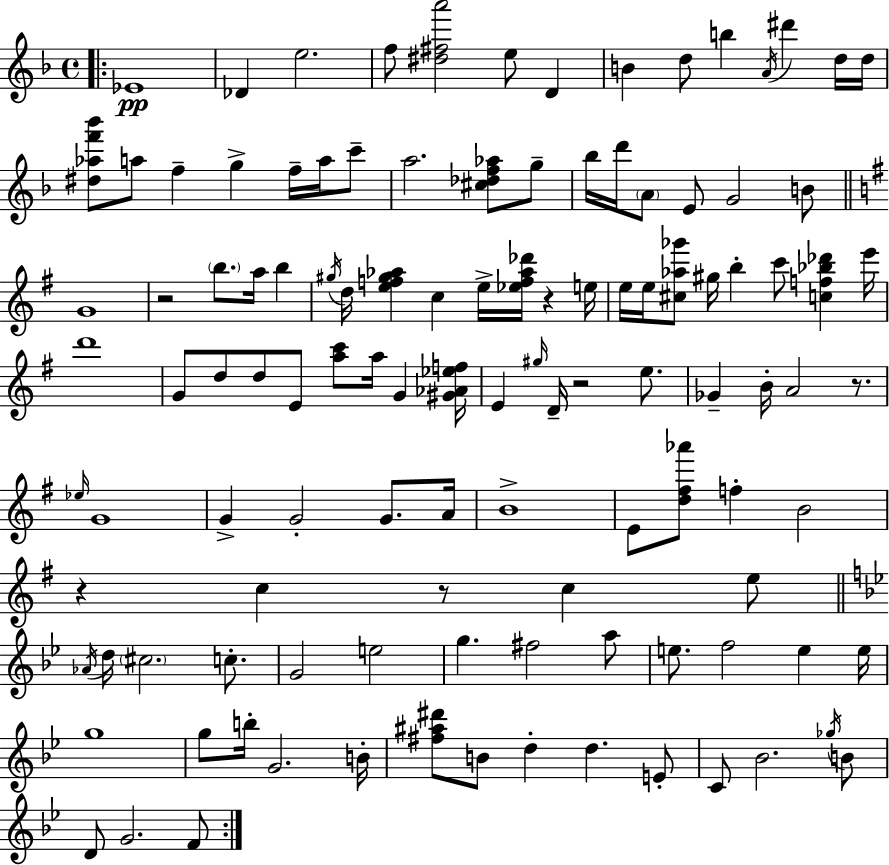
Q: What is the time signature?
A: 4/4